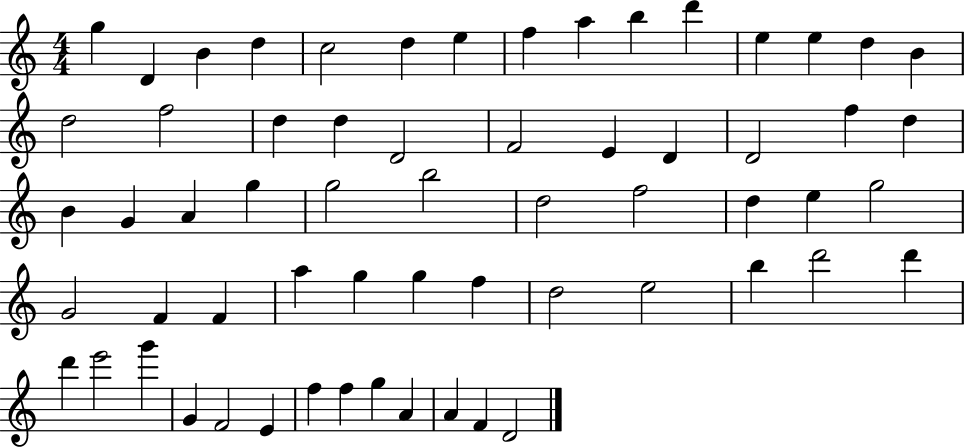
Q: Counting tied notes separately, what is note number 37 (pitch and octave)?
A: G5